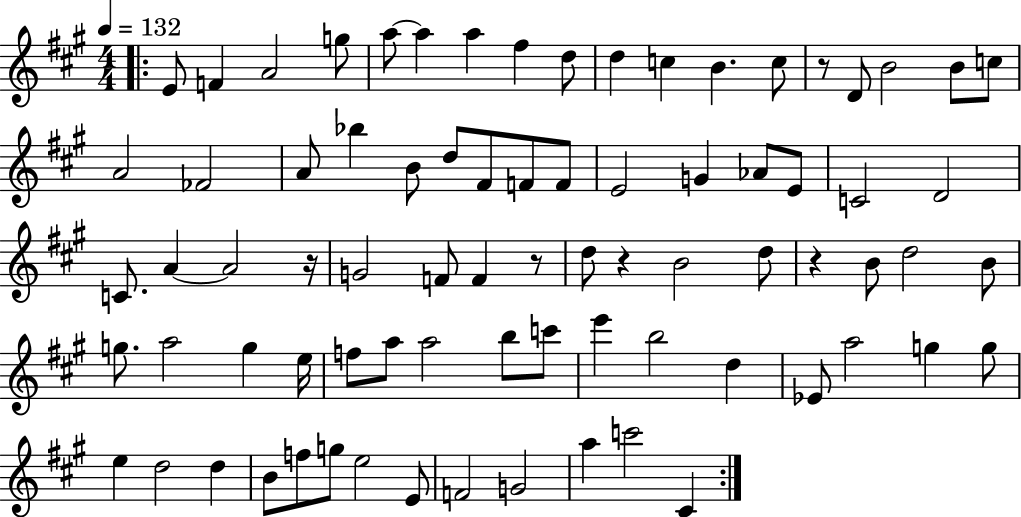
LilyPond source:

{
  \clef treble
  \numericTimeSignature
  \time 4/4
  \key a \major
  \tempo 4 = 132
  \repeat volta 2 { \bar ".|:" e'8 f'4 a'2 g''8 | a''8~ a''4 a''4 fis''4 d''8 | d''4 c''4 b'4. c''8 | r8 d'8 b'2 b'8 c''8 | \break a'2 fes'2 | a'8 bes''4 b'8 d''8 fis'8 f'8 f'8 | e'2 g'4 aes'8 e'8 | c'2 d'2 | \break c'8. a'4~ a'2 r16 | g'2 f'8 f'4 r8 | d''8 r4 b'2 d''8 | r4 b'8 d''2 b'8 | \break g''8. a''2 g''4 e''16 | f''8 a''8 a''2 b''8 c'''8 | e'''4 b''2 d''4 | ees'8 a''2 g''4 g''8 | \break e''4 d''2 d''4 | b'8 f''8 g''8 e''2 e'8 | f'2 g'2 | a''4 c'''2 cis'4 | \break }
}